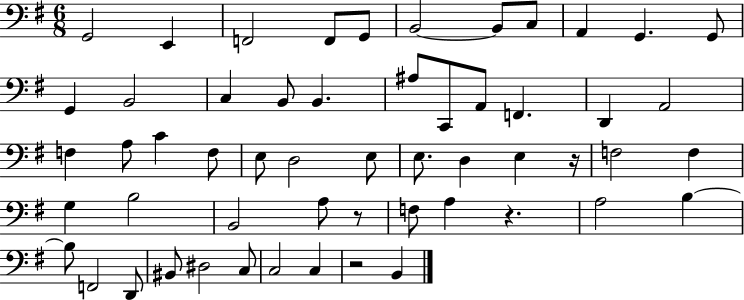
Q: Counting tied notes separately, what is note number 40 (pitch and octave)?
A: A3